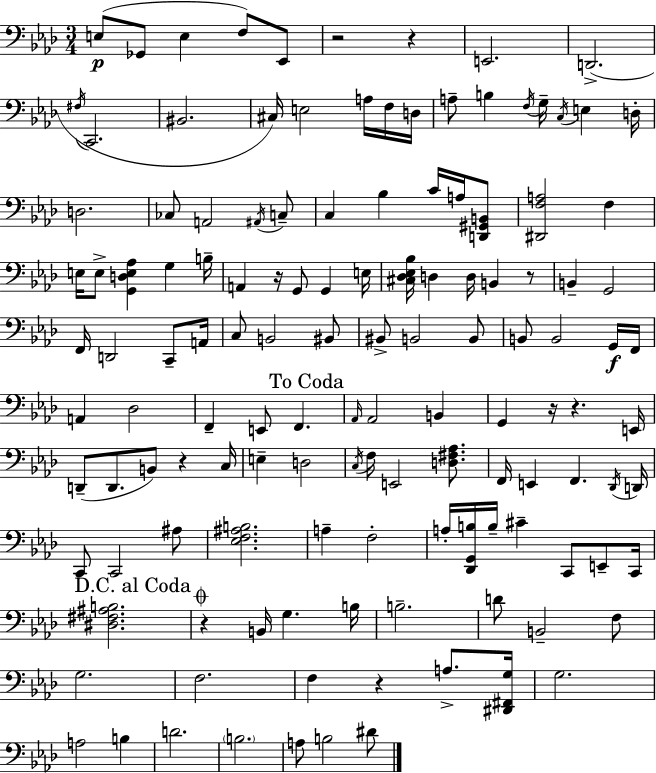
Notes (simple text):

E3/e Gb2/e E3/q F3/e Eb2/e R/h R/q E2/h. D2/h. {F#3/s} C2/h. B#2/h. C#3/s E3/h A3/s F3/s D3/s A3/e B3/q {F3/s} G3/s {C3/s} E3/q D3/s D3/h. Cb3/e A2/h {A#2/s} C3/e C3/q Bb3/q C4/s A3/s [D2,G#2,B2]/e [D#2,F3,A3]/h F3/q E3/s E3/e [G2,D3,E3,Ab3]/q G3/q B3/s A2/q R/s G2/e G2/q E3/s [C#3,Db3,Eb3,Bb3]/s D3/q D3/s B2/q R/e B2/q G2/h F2/s D2/h C2/e A2/s C3/e B2/h B#2/e B#2/e B2/h B2/e B2/e B2/h G2/s F2/s A2/q Db3/h F2/q E2/e F2/q. {Ab2/s} Ab2/h B2/q G2/q R/s R/q. E2/s D2/e D2/e. B2/e R/q C3/s E3/q D3/h {C3/s} F3/s E2/h [D3,F#3,Ab3]/e. F2/s E2/q F2/q. {Db2/s} D2/s C2/e C2/h A#3/e [Eb3,F3,A#3,B3]/h. A3/q F3/h A3/s [Db2,G2,B3]/s B3/s C#4/q C2/e E2/e C2/s [D#3,F#3,A#3,B3]/h. R/q B2/s G3/q. B3/s B3/h. D4/e B2/h F3/e G3/h. F3/h. F3/q R/q A3/e. [D#2,F#2,G3]/s G3/h. A3/h B3/q D4/h. B3/h. A3/e B3/h D#4/e